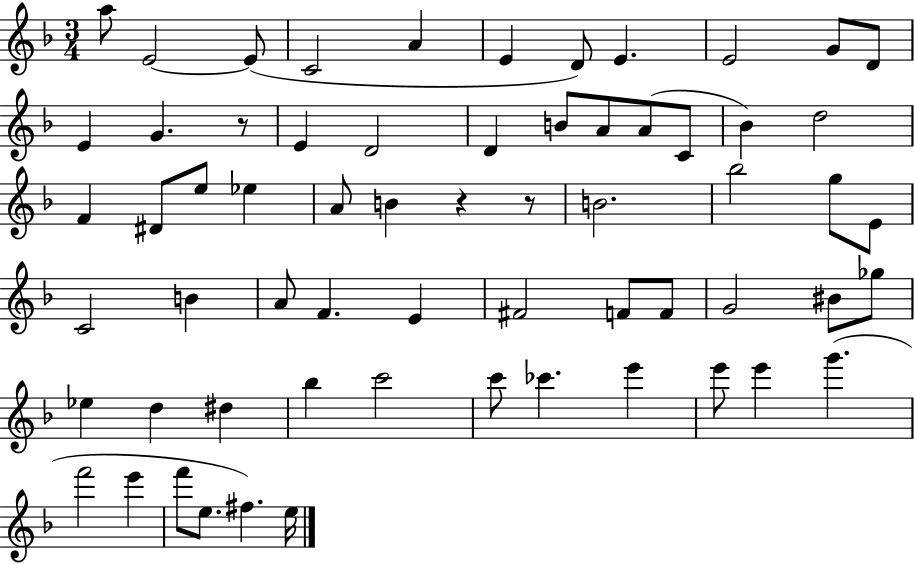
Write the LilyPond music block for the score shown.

{
  \clef treble
  \numericTimeSignature
  \time 3/4
  \key f \major
  a''8 e'2~ e'8( | c'2 a'4 | e'4 d'8) e'4. | e'2 g'8 d'8 | \break e'4 g'4. r8 | e'4 d'2 | d'4 b'8 a'8 a'8( c'8 | bes'4) d''2 | \break f'4 dis'8 e''8 ees''4 | a'8 b'4 r4 r8 | b'2. | bes''2 g''8 e'8 | \break c'2 b'4 | a'8 f'4. e'4 | fis'2 f'8 f'8 | g'2 bis'8 ges''8 | \break ees''4 d''4 dis''4 | bes''4 c'''2 | c'''8 ces'''4. e'''4 | e'''8 e'''4 g'''4.( | \break f'''2 e'''4 | f'''8 e''8. fis''4.) e''16 | \bar "|."
}